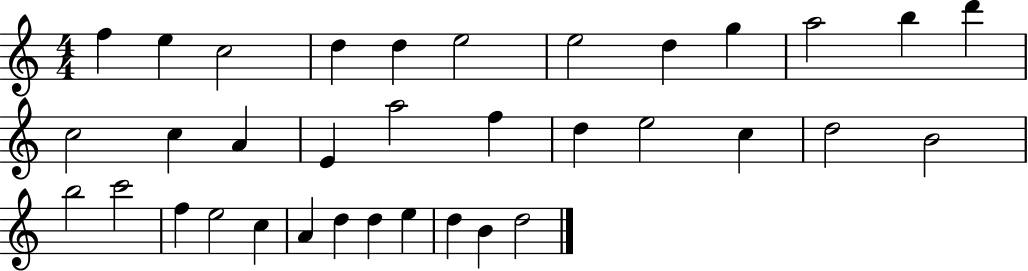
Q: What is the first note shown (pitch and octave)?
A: F5